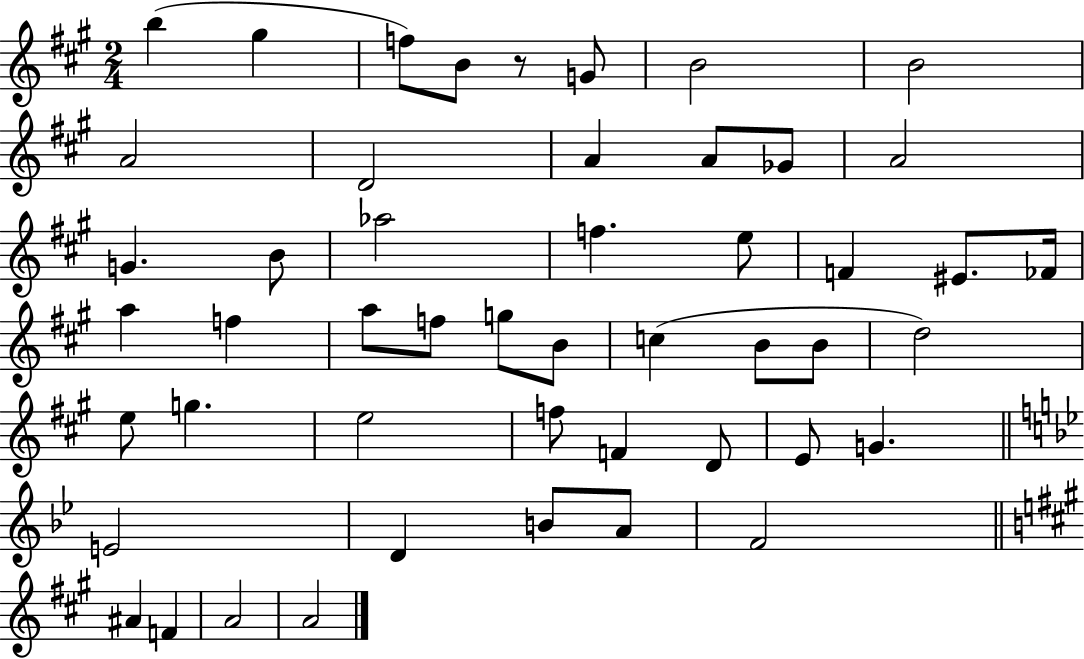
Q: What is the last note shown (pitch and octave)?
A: A4